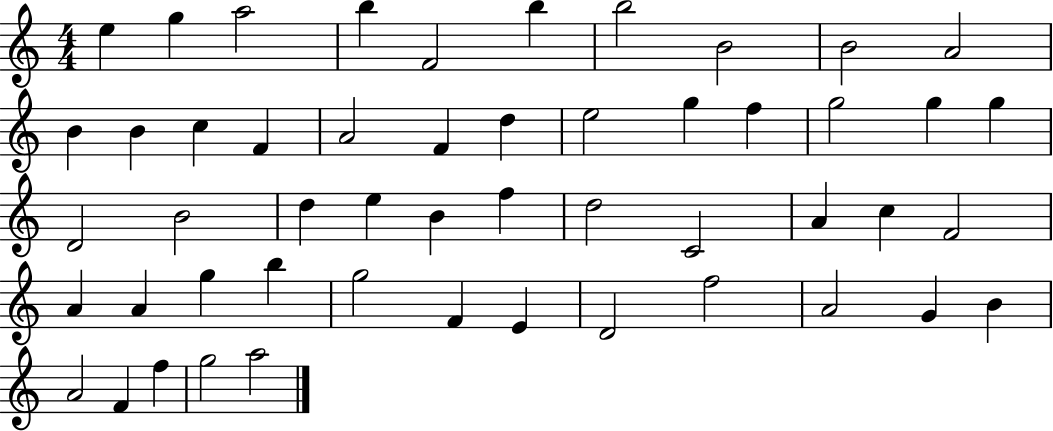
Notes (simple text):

E5/q G5/q A5/h B5/q F4/h B5/q B5/h B4/h B4/h A4/h B4/q B4/q C5/q F4/q A4/h F4/q D5/q E5/h G5/q F5/q G5/h G5/q G5/q D4/h B4/h D5/q E5/q B4/q F5/q D5/h C4/h A4/q C5/q F4/h A4/q A4/q G5/q B5/q G5/h F4/q E4/q D4/h F5/h A4/h G4/q B4/q A4/h F4/q F5/q G5/h A5/h